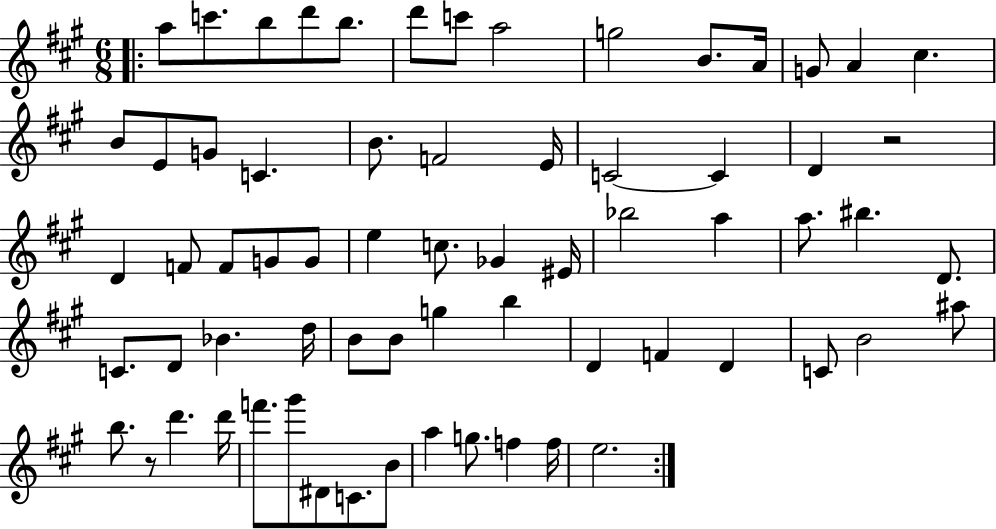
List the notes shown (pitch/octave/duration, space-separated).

A5/e C6/e. B5/e D6/e B5/e. D6/e C6/e A5/h G5/h B4/e. A4/s G4/e A4/q C#5/q. B4/e E4/e G4/e C4/q. B4/e. F4/h E4/s C4/h C4/q D4/q R/h D4/q F4/e F4/e G4/e G4/e E5/q C5/e. Gb4/q E#4/s Bb5/h A5/q A5/e. B#5/q. D4/e. C4/e. D4/e Bb4/q. D5/s B4/e B4/e G5/q B5/q D4/q F4/q D4/q C4/e B4/h A#5/e B5/e. R/e D6/q. D6/s F6/e. G#6/e D#4/e C4/e. B4/e A5/q G5/e. F5/q F5/s E5/h.